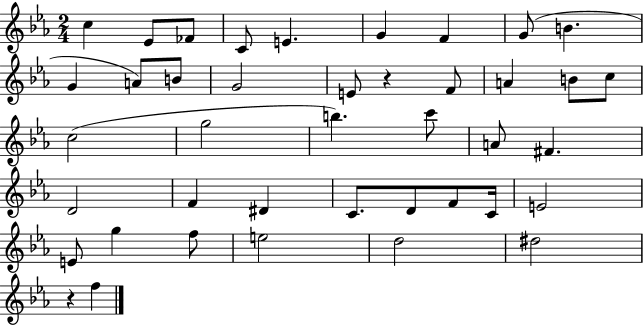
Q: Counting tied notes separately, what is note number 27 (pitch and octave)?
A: D#4